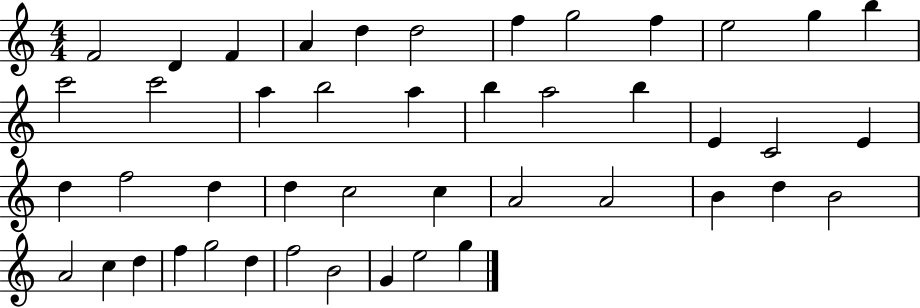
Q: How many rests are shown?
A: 0